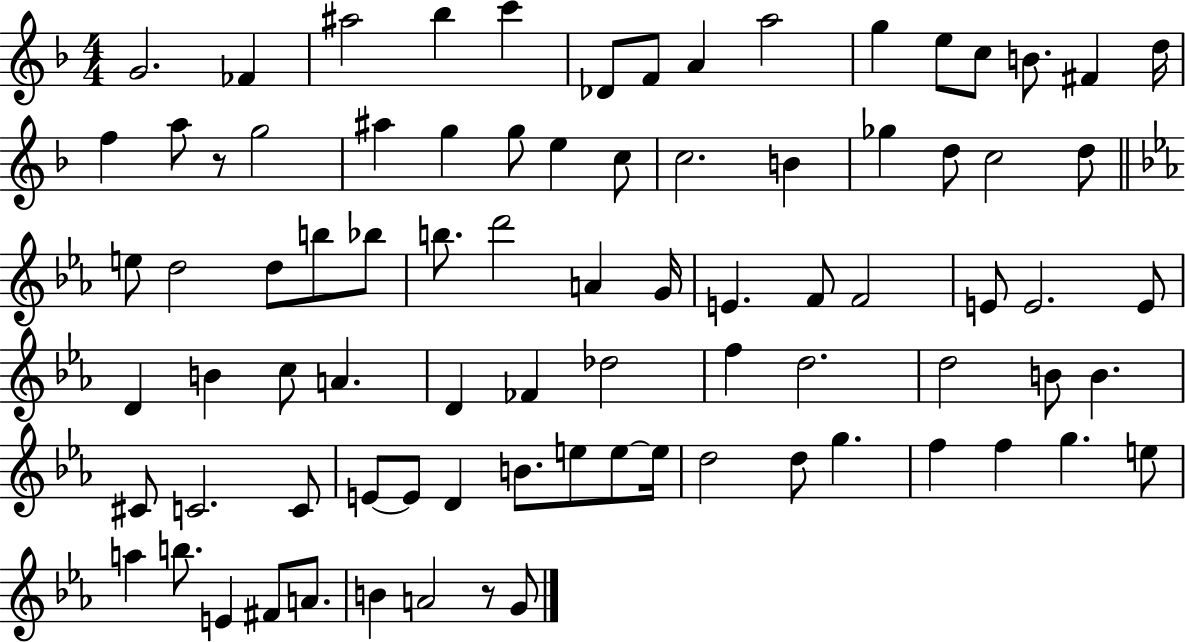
G4/h. Fb4/q A#5/h Bb5/q C6/q Db4/e F4/e A4/q A5/h G5/q E5/e C5/e B4/e. F#4/q D5/s F5/q A5/e R/e G5/h A#5/q G5/q G5/e E5/q C5/e C5/h. B4/q Gb5/q D5/e C5/h D5/e E5/e D5/h D5/e B5/e Bb5/e B5/e. D6/h A4/q G4/s E4/q. F4/e F4/h E4/e E4/h. E4/e D4/q B4/q C5/e A4/q. D4/q Fb4/q Db5/h F5/q D5/h. D5/h B4/e B4/q. C#4/e C4/h. C4/e E4/e E4/e D4/q B4/e. E5/e E5/e E5/s D5/h D5/e G5/q. F5/q F5/q G5/q. E5/e A5/q B5/e. E4/q F#4/e A4/e. B4/q A4/h R/e G4/e